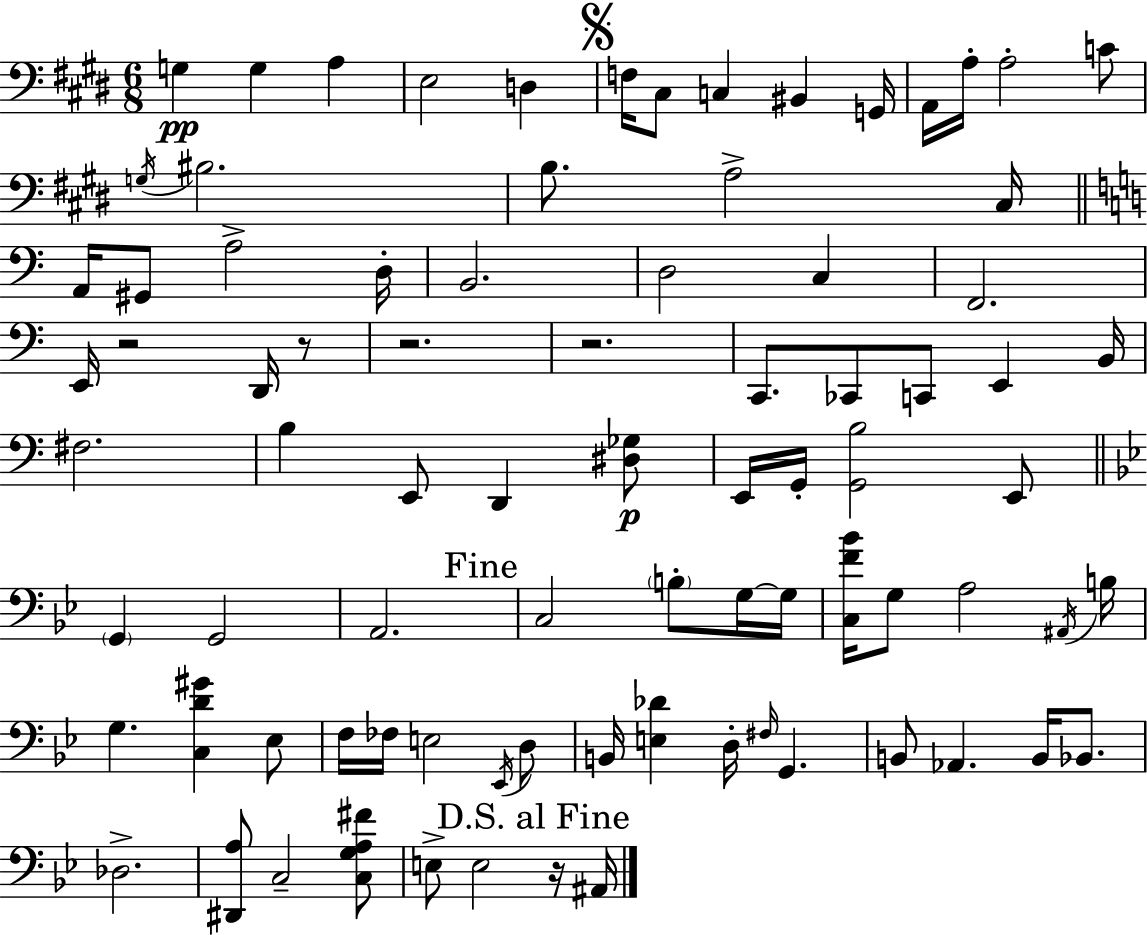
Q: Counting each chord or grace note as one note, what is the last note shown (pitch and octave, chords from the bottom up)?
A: A#2